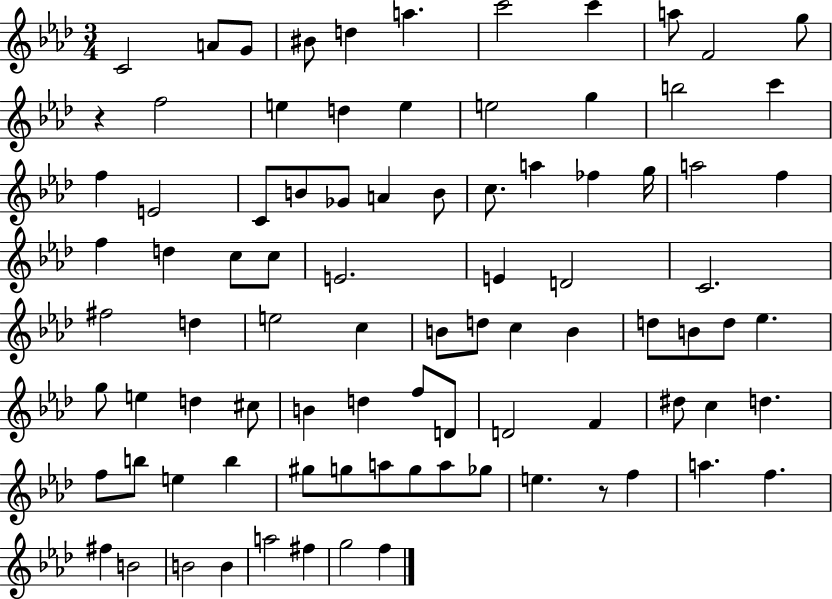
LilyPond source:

{
  \clef treble
  \numericTimeSignature
  \time 3/4
  \key aes \major
  c'2 a'8 g'8 | bis'8 d''4 a''4. | c'''2 c'''4 | a''8 f'2 g''8 | \break r4 f''2 | e''4 d''4 e''4 | e''2 g''4 | b''2 c'''4 | \break f''4 e'2 | c'8 b'8 ges'8 a'4 b'8 | c''8. a''4 fes''4 g''16 | a''2 f''4 | \break f''4 d''4 c''8 c''8 | e'2. | e'4 d'2 | c'2. | \break fis''2 d''4 | e''2 c''4 | b'8 d''8 c''4 b'4 | d''8 b'8 d''8 ees''4. | \break g''8 e''4 d''4 cis''8 | b'4 d''4 f''8 d'8 | d'2 f'4 | dis''8 c''4 d''4. | \break f''8 b''8 e''4 b''4 | gis''8 g''8 a''8 g''8 a''8 ges''8 | e''4. r8 f''4 | a''4. f''4. | \break fis''4 b'2 | b'2 b'4 | a''2 fis''4 | g''2 f''4 | \break \bar "|."
}